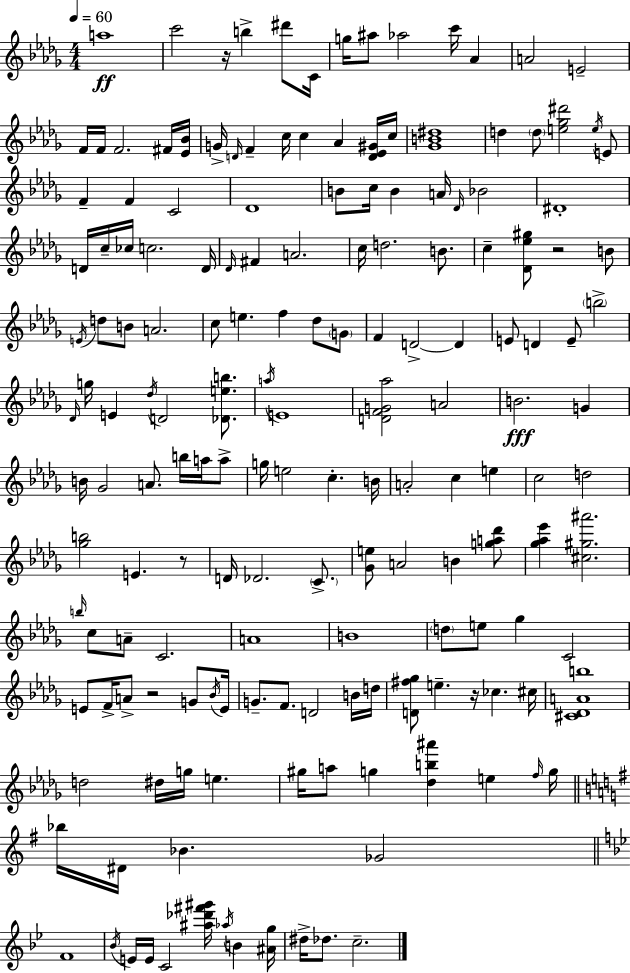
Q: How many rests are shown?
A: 5